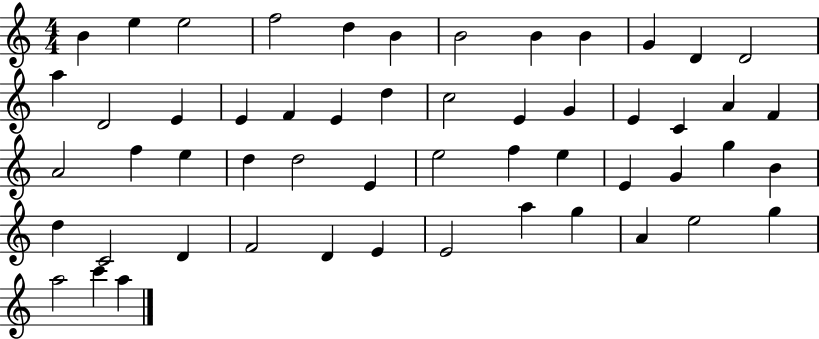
X:1
T:
M:4/4
L:1/8
K:C
B2 e2 e4 | f4 d2 B2 | B4 B2 B2 | G2 D2 D4 |
a2 D4 E2 | E2 F2 E2 d2 | c4 E2 G2 | E2 C2 A2 F2 |
A4 f2 e2 | d2 d4 E2 | e4 f2 e2 | E2 G2 g2 B2 |
d2 C4 D2 | F4 D2 E2 | E4 a2 g2 | A2 e4 g2 |
a4 c'2 a2 |]